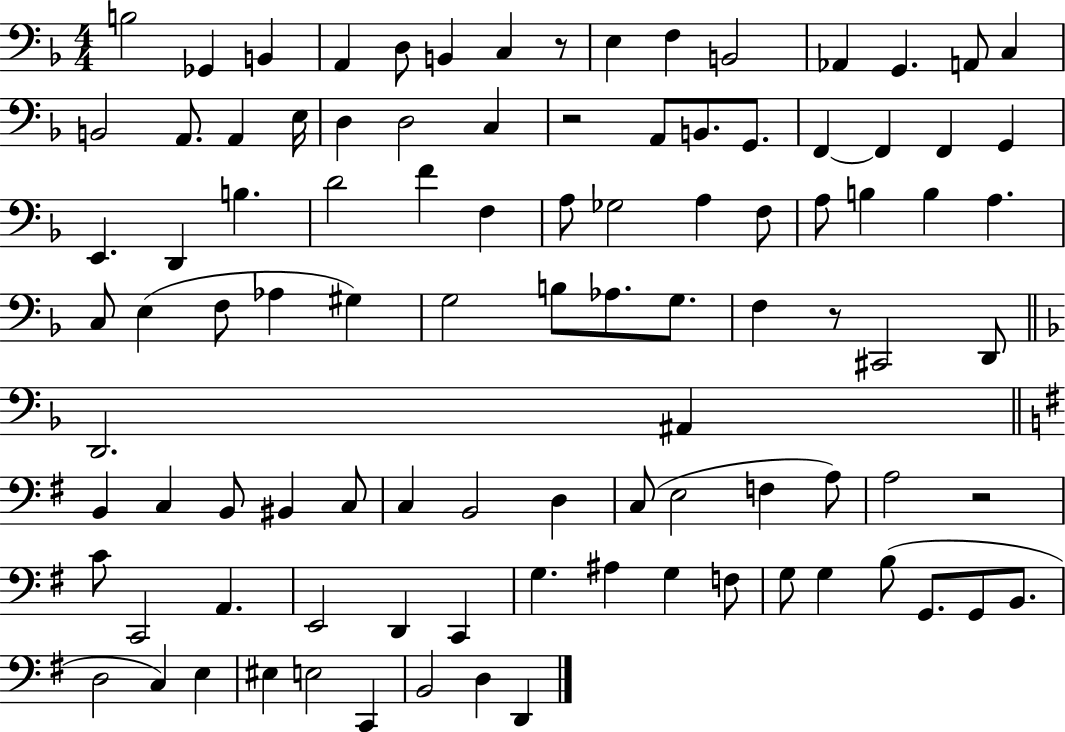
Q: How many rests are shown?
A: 4